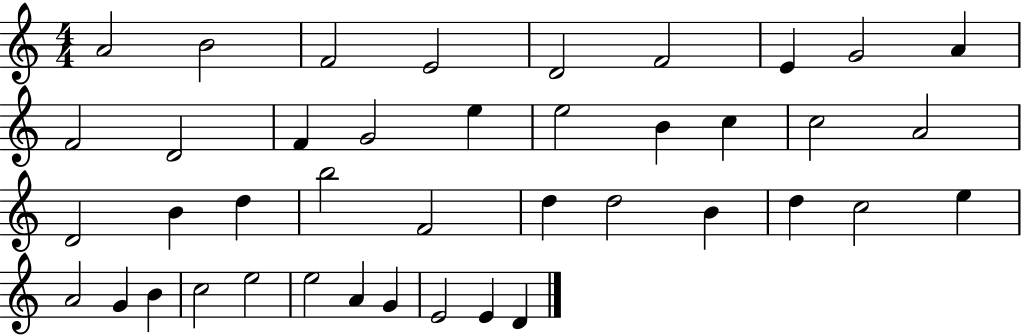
X:1
T:
M:4/4
L:1/8
K:C
A4 B4 | F4 E4 | D4 F4 | E2 G4 A2 |
F4 D4 | F2 G4 e2 | e4 B2 c2 | c4 A4 |
D4 B2 d2 | b4 F4 | d2 d4 B2 | d2 c4 e2 |
A4 G2 B2 | c4 e4 | e4 A2 G2 | E4 E2 D2 |]